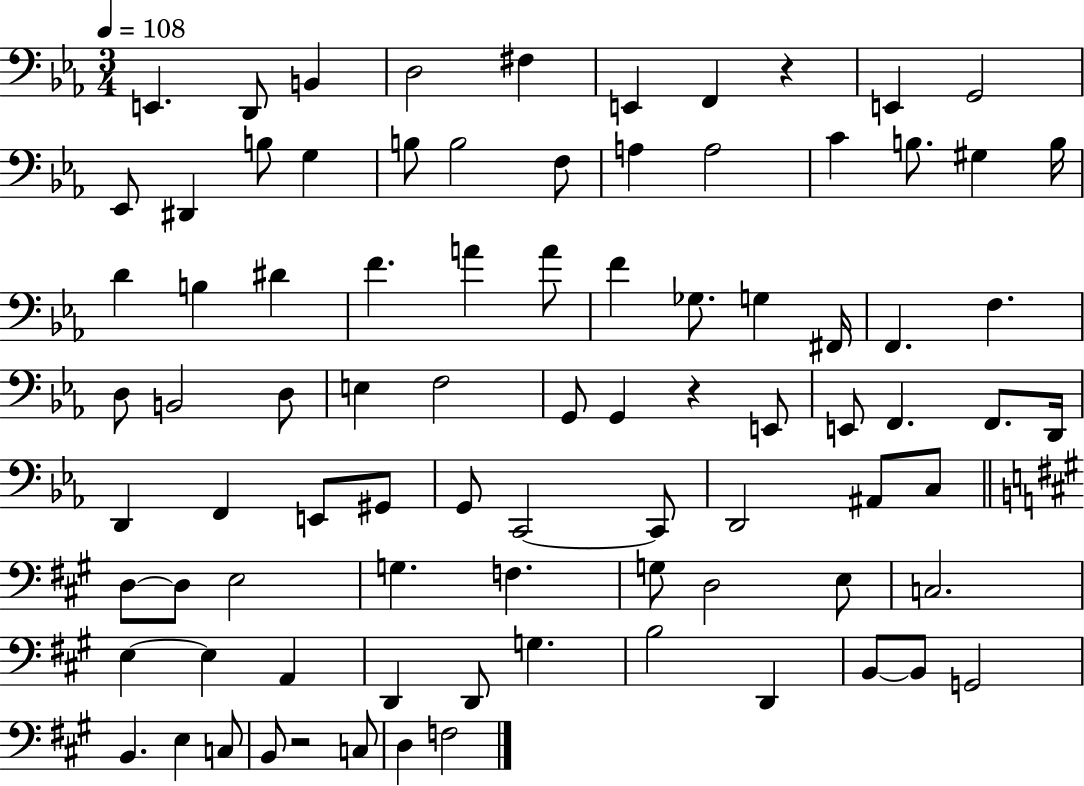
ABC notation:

X:1
T:
M:3/4
L:1/8
Q:1/4=108
K:Eb clef=bass
=E,,3 D,, =B,,2 | D,4 ^F,2 | =E,,2 F,,2 z2 | =E,,2 G,,4 |
E,, ^D,,2 =B, G,2 | =B, =B,4 F, | =A,2 =A,4 | C2 =B,3/2 ^G,2 =B,/2 |
D2 =B,2 ^D2 | F3 =A2 =A | F2 _G,3/2 =G,2 ^F,,/2 | F,,3 F,3 |
D, =B,,4 D, | =E,2 F,4 | G,, G,,2 z2 =E,, | =E,, F,,3 F,,3/2 D,,/2 |
D,,2 F,,2 =E,, ^G,, | G,, C,,4- C,, | D,,4 ^A,, C, ||
K:A clef=bass
D,- D, E,4 | =G,3 =F,3 | =G, D,4 E, | =C,6 |
E,2- E,2 A,,2 | D,,2 D,, =G,3 | B,4 D,,2 | B,,- B,, =G,,4 |
B,,3 E,2 =C, | B,, z4 =C, | D,2 =F,4 |]